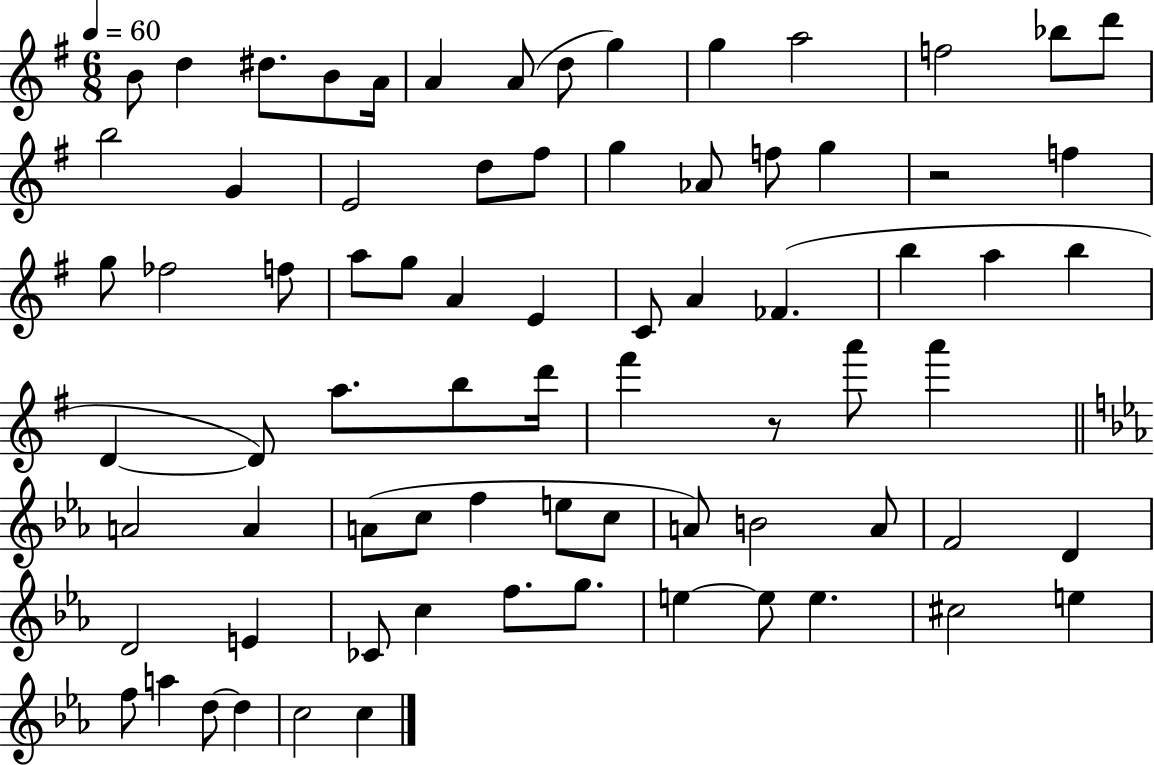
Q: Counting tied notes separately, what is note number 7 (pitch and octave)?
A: A4